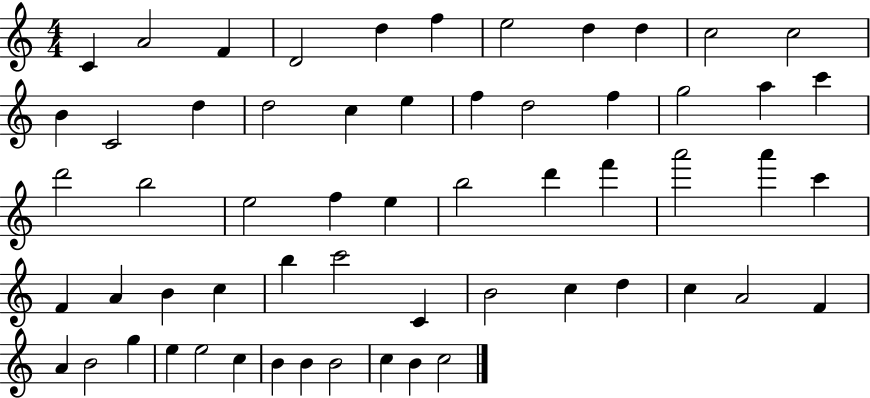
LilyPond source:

{
  \clef treble
  \numericTimeSignature
  \time 4/4
  \key c \major
  c'4 a'2 f'4 | d'2 d''4 f''4 | e''2 d''4 d''4 | c''2 c''2 | \break b'4 c'2 d''4 | d''2 c''4 e''4 | f''4 d''2 f''4 | g''2 a''4 c'''4 | \break d'''2 b''2 | e''2 f''4 e''4 | b''2 d'''4 f'''4 | a'''2 a'''4 c'''4 | \break f'4 a'4 b'4 c''4 | b''4 c'''2 c'4 | b'2 c''4 d''4 | c''4 a'2 f'4 | \break a'4 b'2 g''4 | e''4 e''2 c''4 | b'4 b'4 b'2 | c''4 b'4 c''2 | \break \bar "|."
}